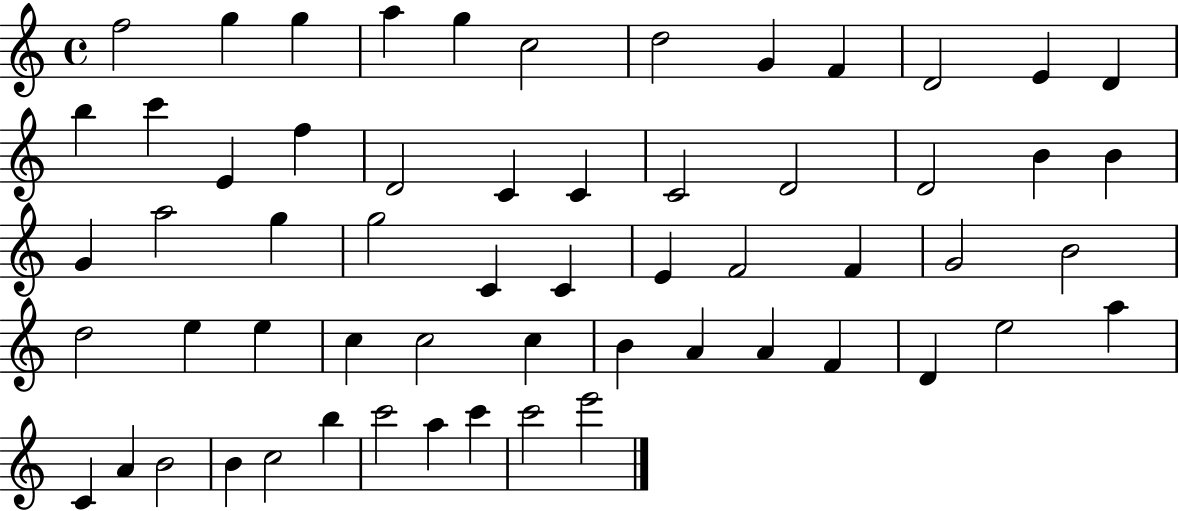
X:1
T:
M:C
L:1/8
K:C
f4 g2 g2 | a2 g2 c4 | d4 G2 F2 | D4 E2 D2 |
b2 c'2 E2 f2 | D4 C2 C2 | C4 D4 | D4 B2 B2 |
G2 a4 g2 | g4 C2 C2 | E2 F4 F2 | G4 B4 |
d4 e2 e2 | c2 c4 c2 | B2 A2 A2 F2 | D2 e4 a2 |
C2 A2 B4 | B2 c4 b2 | c'4 a2 c'2 | c'4 e'4 |]